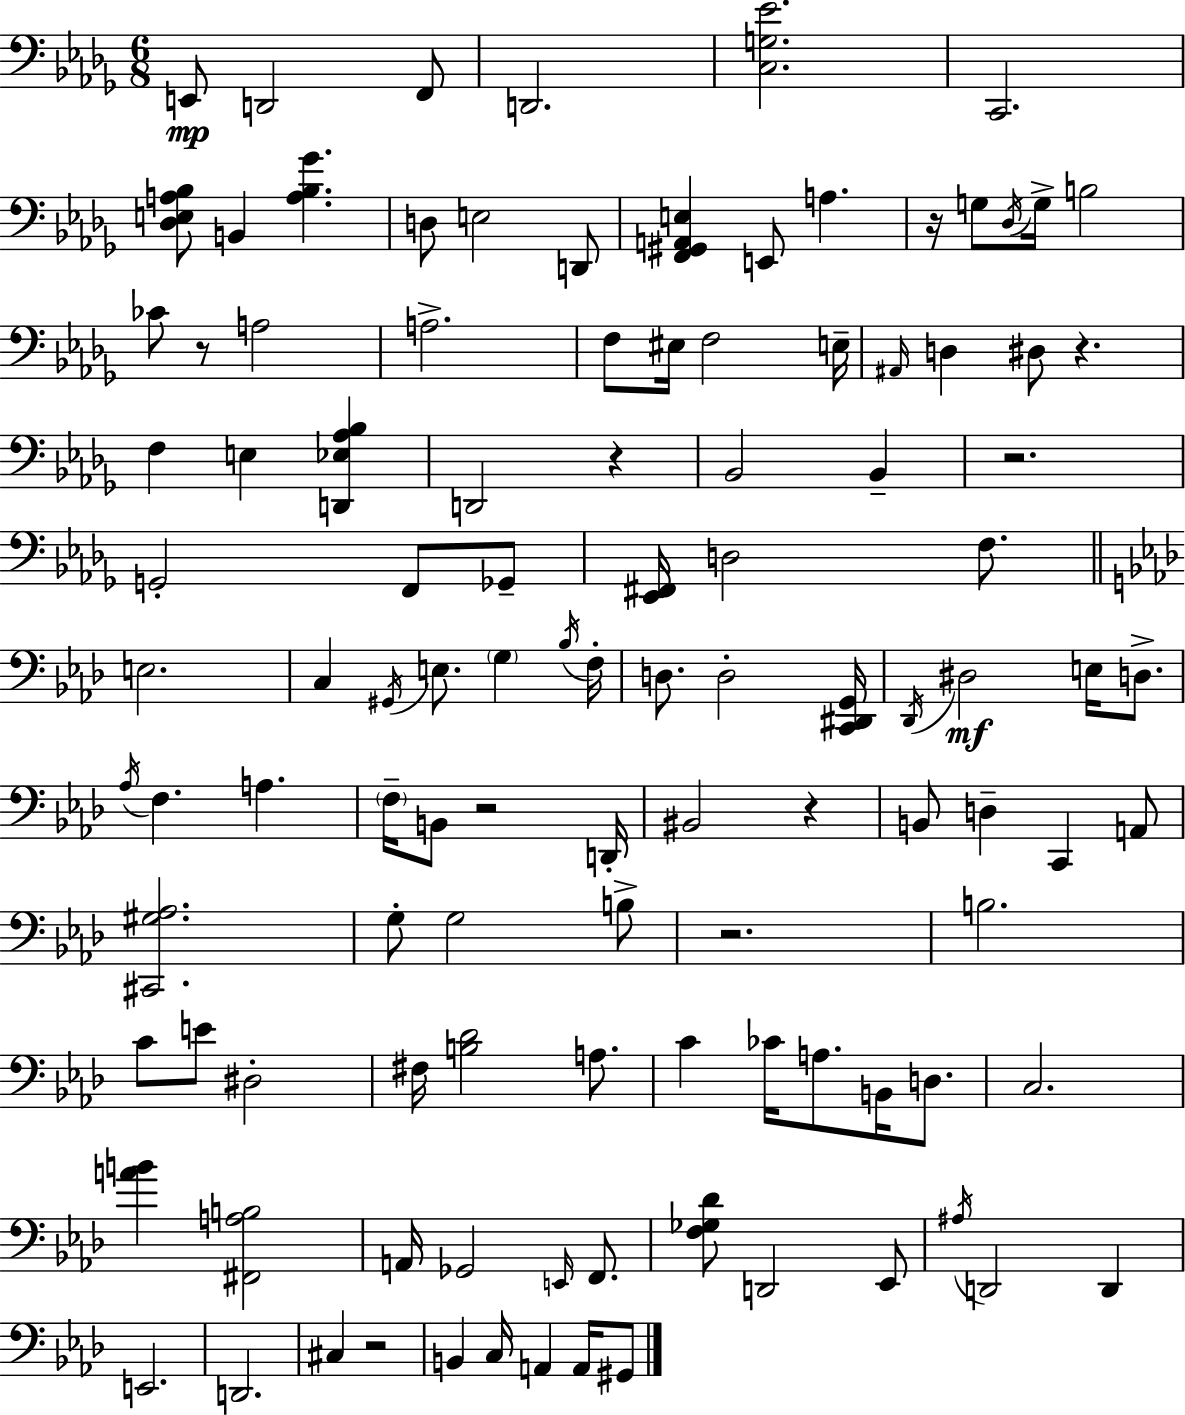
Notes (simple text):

E2/e D2/h F2/e D2/h. [C3,G3,Eb4]/h. C2/h. [Db3,E3,A3,Bb3]/e B2/q [A3,Bb3,Gb4]/q. D3/e E3/h D2/e [F2,G#2,A2,E3]/q E2/e A3/q. R/s G3/e {Db3/s} G3/s B3/h Cb4/e R/e A3/h A3/h. F3/e E#3/s F3/h E3/s {A#2/s} D3/q D#3/e R/q. F3/q E3/q [D2,Eb3,Ab3,Bb3]/q D2/h R/q Bb2/h Bb2/q R/h. G2/h F2/e Gb2/e [Eb2,F#2]/s D3/h F3/e. E3/h. C3/q {G#2/s} E3/e. G3/q {Bb3/s} F3/s D3/e. D3/h [C2,D#2,G2]/s {Db2/s} D#3/h E3/s D3/e. {Ab3/s} F3/q. A3/q. F3/s B2/e R/h D2/s B#2/h R/q B2/e D3/q C2/q A2/e [C#2,G#3,Ab3]/h. G3/e G3/h B3/e R/h. B3/h. C4/e E4/e D#3/h F#3/s [B3,Db4]/h A3/e. C4/q Cb4/s A3/e. B2/s D3/e. C3/h. [A4,B4]/q [F#2,A3,B3]/h A2/s Gb2/h {E2/s} F2/e. [F3,Gb3,Db4]/e D2/h Eb2/e {A#3/s} D2/h D2/q E2/h. D2/h. C#3/q R/h B2/q C3/s A2/q A2/s G#2/e